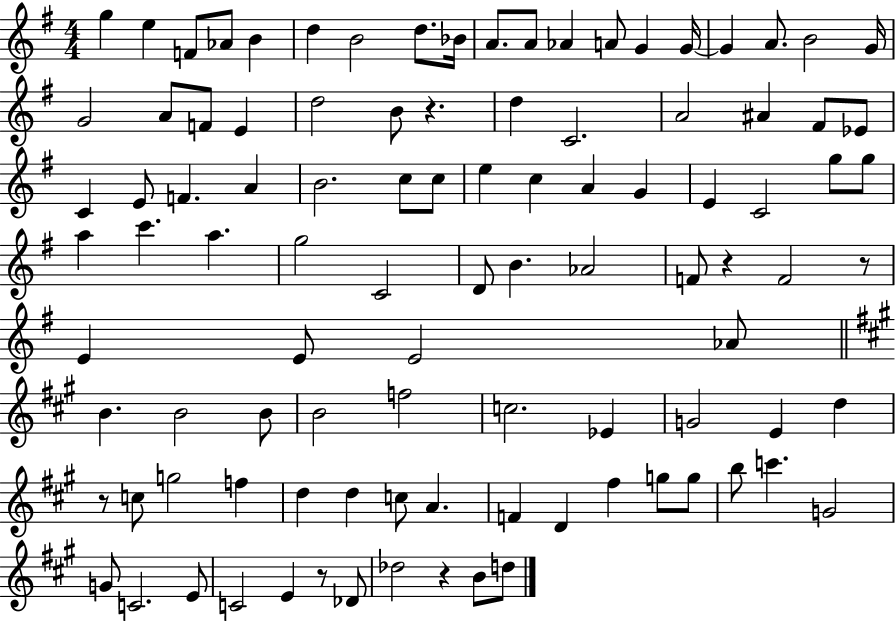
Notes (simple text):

G5/q E5/q F4/e Ab4/e B4/q D5/q B4/h D5/e. Bb4/s A4/e. A4/e Ab4/q A4/e G4/q G4/s G4/q A4/e. B4/h G4/s G4/h A4/e F4/e E4/q D5/h B4/e R/q. D5/q C4/h. A4/h A#4/q F#4/e Eb4/e C4/q E4/e F4/q. A4/q B4/h. C5/e C5/e E5/q C5/q A4/q G4/q E4/q C4/h G5/e G5/e A5/q C6/q. A5/q. G5/h C4/h D4/e B4/q. Ab4/h F4/e R/q F4/h R/e E4/q E4/e E4/h Ab4/e B4/q. B4/h B4/e B4/h F5/h C5/h. Eb4/q G4/h E4/q D5/q R/e C5/e G5/h F5/q D5/q D5/q C5/e A4/q. F4/q D4/q F#5/q G5/e G5/e B5/e C6/q. G4/h G4/e C4/h. E4/e C4/h E4/q R/e Db4/e Db5/h R/q B4/e D5/e